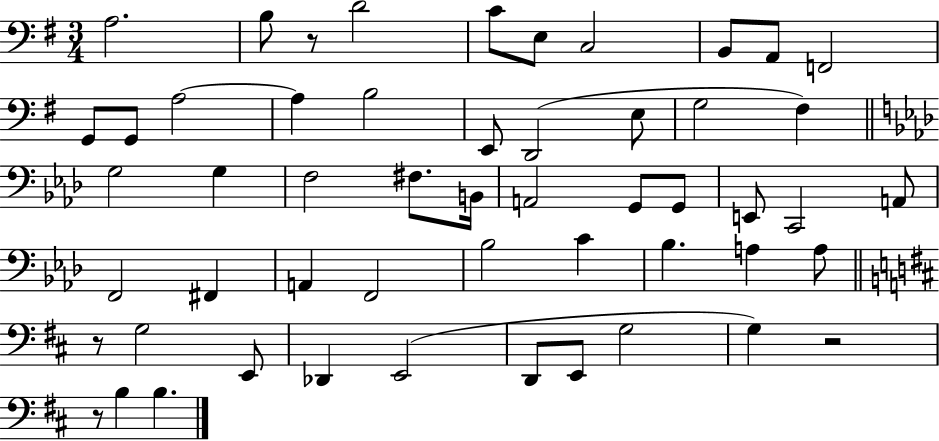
{
  \clef bass
  \numericTimeSignature
  \time 3/4
  \key g \major
  a2. | b8 r8 d'2 | c'8 e8 c2 | b,8 a,8 f,2 | \break g,8 g,8 a2~ | a4 b2 | e,8 d,2( e8 | g2 fis4) | \break \bar "||" \break \key aes \major g2 g4 | f2 fis8. b,16 | a,2 g,8 g,8 | e,8 c,2 a,8 | \break f,2 fis,4 | a,4 f,2 | bes2 c'4 | bes4. a4 a8 | \break \bar "||" \break \key d \major r8 g2 e,8 | des,4 e,2( | d,8 e,8 g2 | g4) r2 | \break r8 b4 b4. | \bar "|."
}